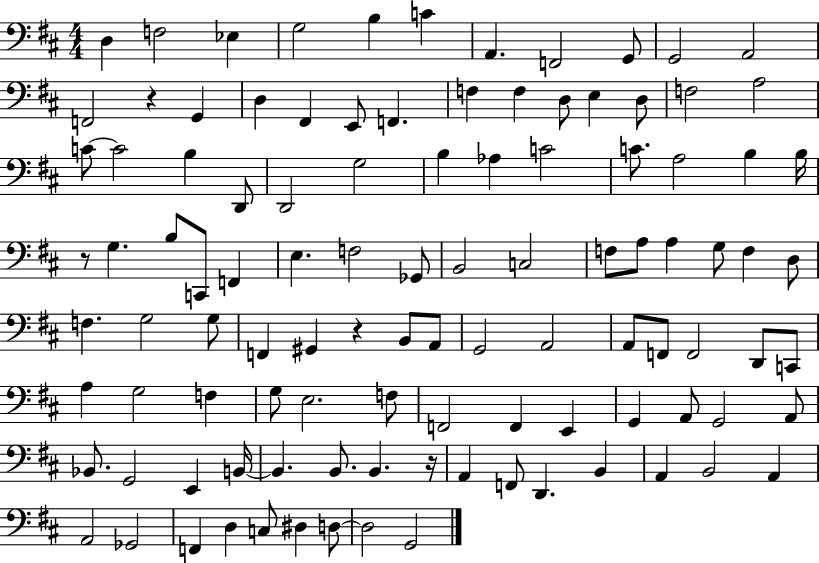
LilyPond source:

{
  \clef bass
  \numericTimeSignature
  \time 4/4
  \key d \major
  d4 f2 ees4 | g2 b4 c'4 | a,4. f,2 g,8 | g,2 a,2 | \break f,2 r4 g,4 | d4 fis,4 e,8 f,4. | f4 f4 d8 e4 d8 | f2 a2 | \break c'8~ c'2 b4 d,8 | d,2 g2 | b4 aes4 c'2 | c'8. a2 b4 b16 | \break r8 g4. b8 c,8 f,4 | e4. f2 ges,8 | b,2 c2 | f8 a8 a4 g8 f4 d8 | \break f4. g2 g8 | f,4 gis,4 r4 b,8 a,8 | g,2 a,2 | a,8 f,8 f,2 d,8 c,8 | \break a4 g2 f4 | g8 e2. f8 | f,2 f,4 e,4 | g,4 a,8 g,2 a,8 | \break bes,8. g,2 e,4 b,16~ | b,4. b,8. b,4. r16 | a,4 f,8 d,4. b,4 | a,4 b,2 a,4 | \break a,2 ges,2 | f,4 d4 c8 dis4 d8~ | d2 g,2 | \bar "|."
}